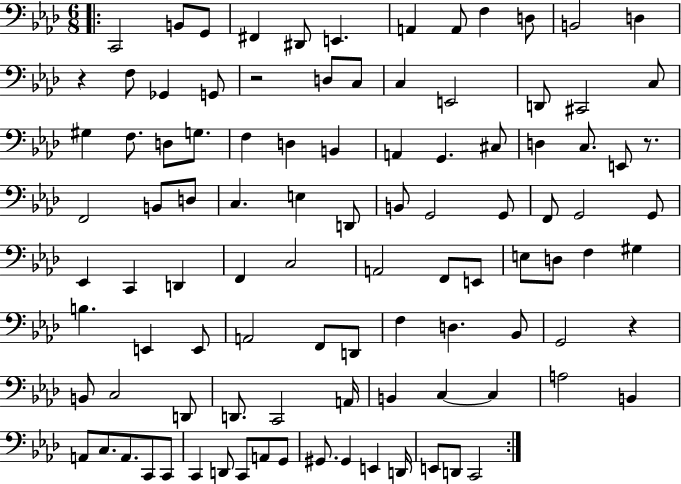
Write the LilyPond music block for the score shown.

{
  \clef bass
  \numericTimeSignature
  \time 6/8
  \key aes \major
  \repeat volta 2 { \bar ".|:" c,2 b,8 g,8 | fis,4 dis,8 e,4. | a,4 a,8 f4 d8 | b,2 d4 | \break r4 f8 ges,4 g,8 | r2 d8 c8 | c4 e,2 | d,8 cis,2 c8 | \break gis4 f8. d8 g8. | f4 d4 b,4 | a,4 g,4. cis8 | d4 c8. e,8 r8. | \break f,2 b,8 d8 | c4. e4 d,8 | b,8 g,2 g,8 | f,8 g,2 g,8 | \break ees,4 c,4 d,4 | f,4 c2 | a,2 f,8 e,8 | e8 d8 f4 gis4 | \break b4. e,4 e,8 | a,2 f,8 d,8 | f4 d4. bes,8 | g,2 r4 | \break b,8 c2 d,8 | d,8. c,2 a,16 | b,4 c4~ c4 | a2 b,4 | \break a,8 c8. a,8. c,8 c,8 | c,4 d,8 c,8 a,8 g,8 | gis,8. gis,4 e,4 d,16 | e,8 d,8 c,2 | \break }
}